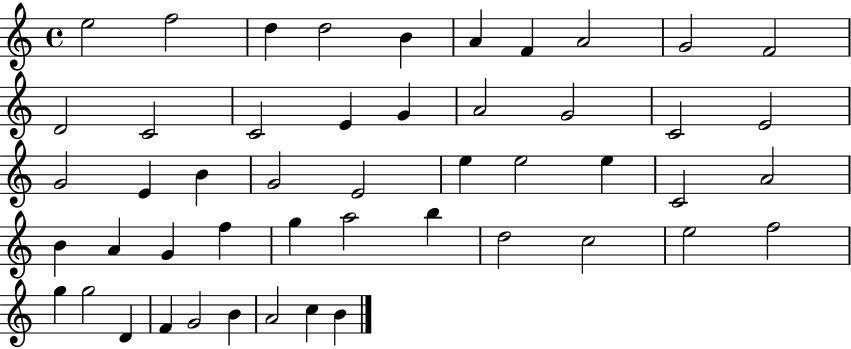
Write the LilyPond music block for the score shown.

{
  \clef treble
  \time 4/4
  \defaultTimeSignature
  \key c \major
  e''2 f''2 | d''4 d''2 b'4 | a'4 f'4 a'2 | g'2 f'2 | \break d'2 c'2 | c'2 e'4 g'4 | a'2 g'2 | c'2 e'2 | \break g'2 e'4 b'4 | g'2 e'2 | e''4 e''2 e''4 | c'2 a'2 | \break b'4 a'4 g'4 f''4 | g''4 a''2 b''4 | d''2 c''2 | e''2 f''2 | \break g''4 g''2 d'4 | f'4 g'2 b'4 | a'2 c''4 b'4 | \bar "|."
}